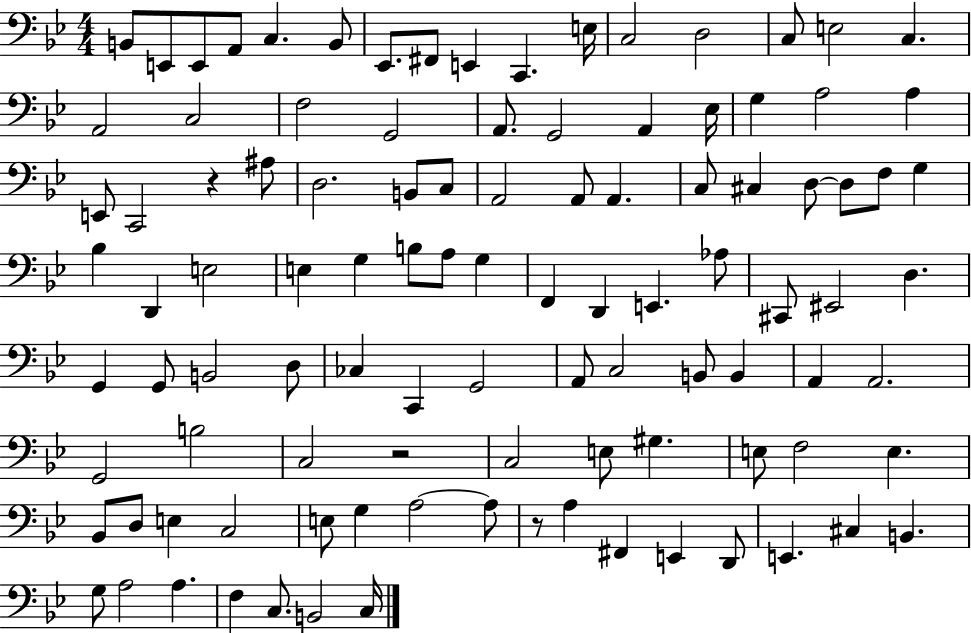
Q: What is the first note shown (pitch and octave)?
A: B2